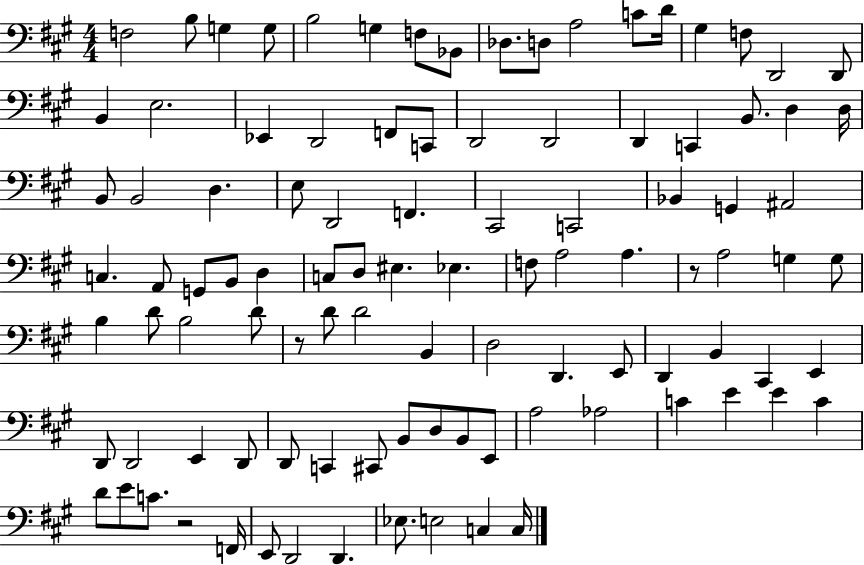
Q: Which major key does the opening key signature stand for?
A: A major